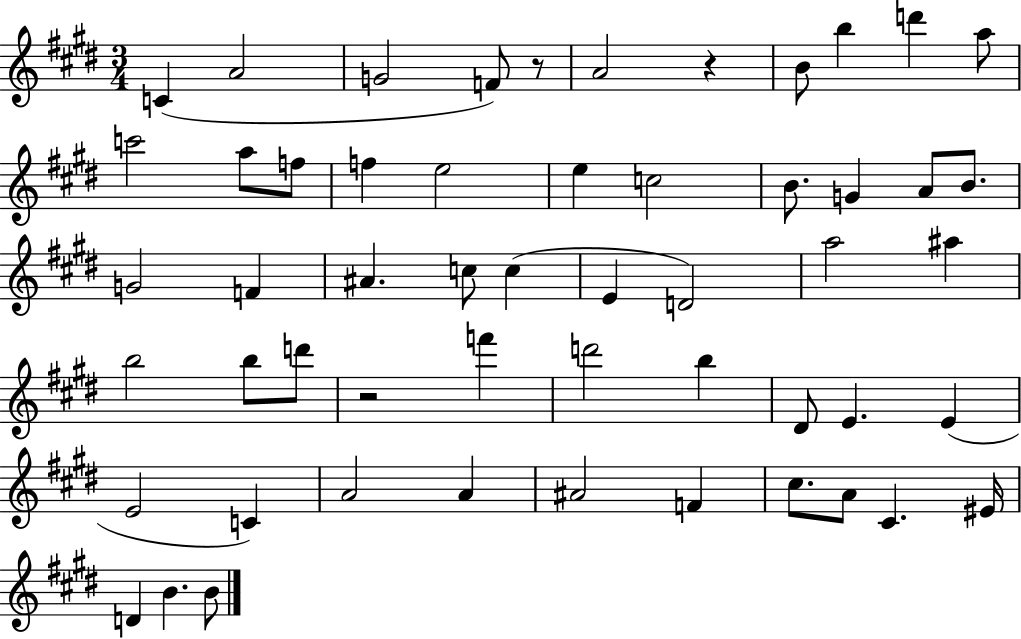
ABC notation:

X:1
T:
M:3/4
L:1/8
K:E
(=C2 A4 | =G4 =F) z | A4 z2 | B b2 =d'2 a |
=c'4 a =f | =f2 e4 | e2 =c4 | B3/2 =G2 A B3/2 |
=G4 =F2 | ^A3 =c (=c2 | E2 =D4) | a4 ^a2 |
b4 b =d' | z4 =f'2 | =d'4 b2 | D E3 (E2 |
E4 =C2) | A4 A2 | ^A4 =F2 | c3/2 A C3 ^E/2 |
=D2 B3 B |]